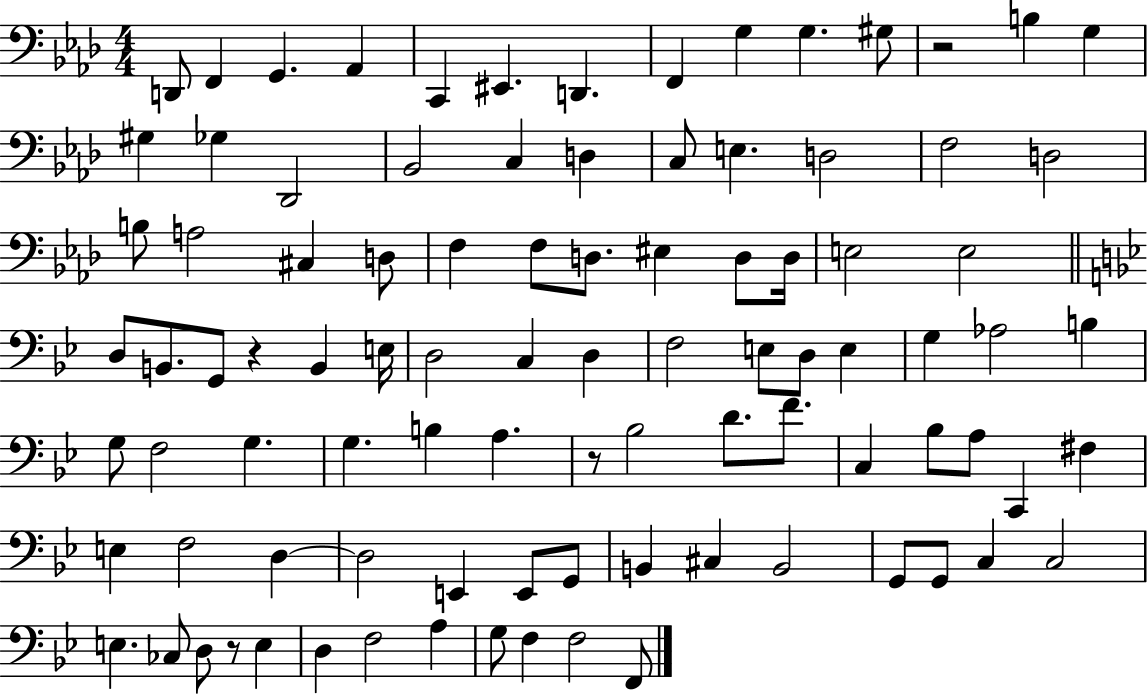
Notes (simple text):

D2/e F2/q G2/q. Ab2/q C2/q E#2/q. D2/q. F2/q G3/q G3/q. G#3/e R/h B3/q G3/q G#3/q Gb3/q Db2/h Bb2/h C3/q D3/q C3/e E3/q. D3/h F3/h D3/h B3/e A3/h C#3/q D3/e F3/q F3/e D3/e. E#3/q D3/e D3/s E3/h E3/h D3/e B2/e. G2/e R/q B2/q E3/s D3/h C3/q D3/q F3/h E3/e D3/e E3/q G3/q Ab3/h B3/q G3/e F3/h G3/q. G3/q. B3/q A3/q. R/e Bb3/h D4/e. F4/e. C3/q Bb3/e A3/e C2/q F#3/q E3/q F3/h D3/q D3/h E2/q E2/e G2/e B2/q C#3/q B2/h G2/e G2/e C3/q C3/h E3/q. Cb3/e D3/e R/e E3/q D3/q F3/h A3/q G3/e F3/q F3/h F2/e